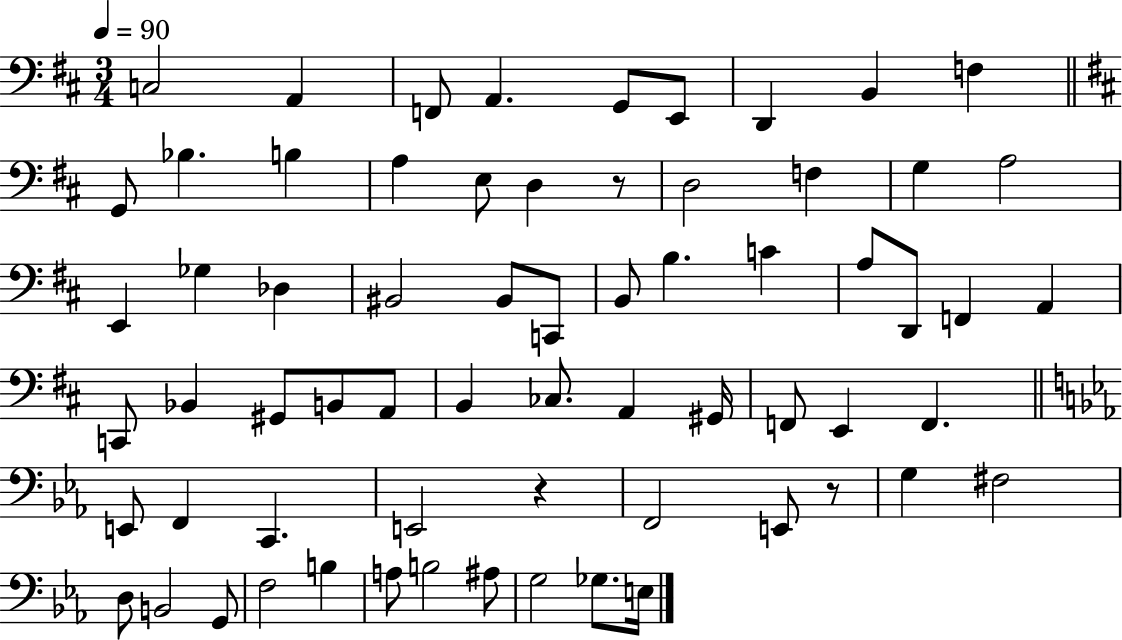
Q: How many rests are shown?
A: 3